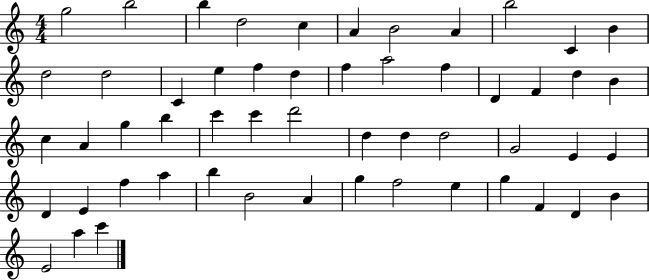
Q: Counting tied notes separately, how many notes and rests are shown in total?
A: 54